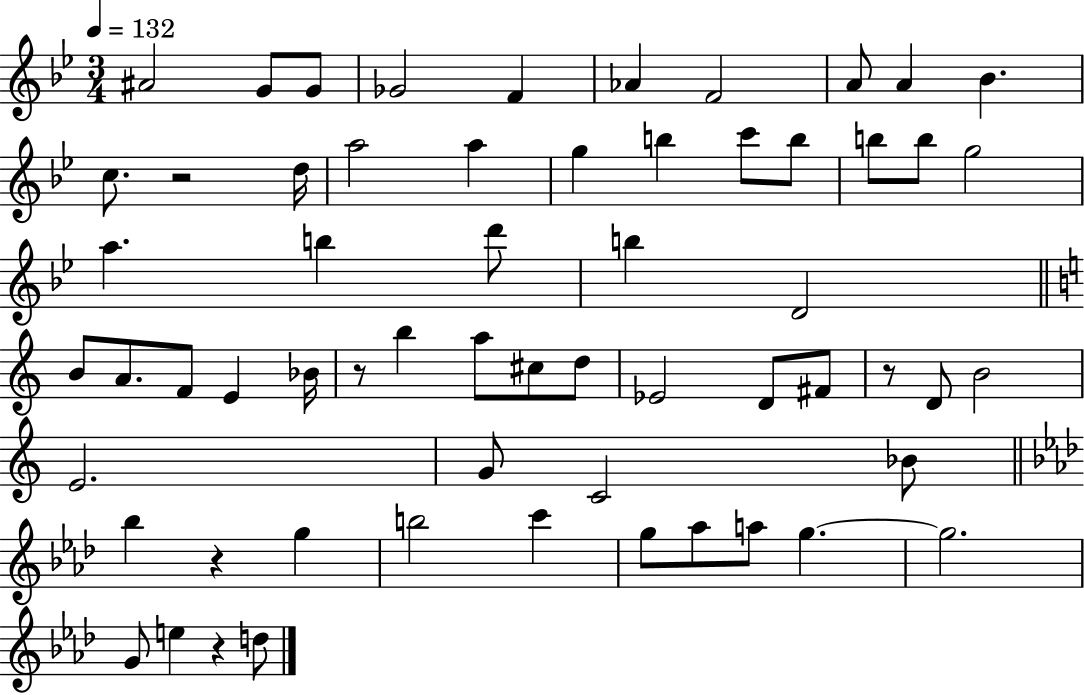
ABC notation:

X:1
T:
M:3/4
L:1/8
Q:1/4=132
K:Bb
^A4 G G | _G4 F2 | _A2 F4 | A A2 B3 |
c3/2 z4 d/2 | a4 a2 | g2 =b2 c' =b | =b =b g4 |
a3 =b2 d' | =b2 D4 ||
K:C
B A3/2 F E2 _B/2 | z b2 a ^c d | _E4 D ^F | z D B4 |
E6 | G C4 _B ||
K:Fm
b2 z2 g2 | =b4 c'2 | g a =a g3- | g6 |
G =e2 z2 =d |]